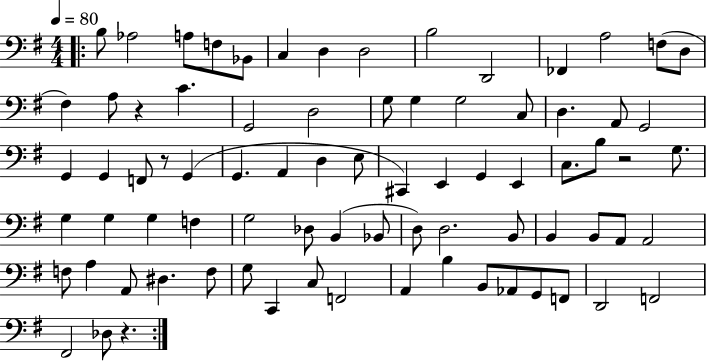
B3/e Ab3/h A3/e F3/e Bb2/e C3/q D3/q D3/h B3/h D2/h Fb2/q A3/h F3/e D3/e F#3/q A3/e R/q C4/q. G2/h D3/h G3/e G3/q G3/h C3/e D3/q. A2/e G2/h G2/q G2/q F2/e R/e G2/q G2/q. A2/q D3/q E3/e C#2/q E2/q G2/q E2/q C3/e. B3/e R/h G3/e. G3/q G3/q G3/q F3/q G3/h Db3/e B2/q Bb2/e D3/e D3/h. B2/e B2/q B2/e A2/e A2/h F3/e A3/q A2/e D#3/q. F3/e G3/e C2/q C3/e F2/h A2/q B3/q B2/e Ab2/e G2/e F2/e D2/h F2/h F#2/h Db3/e R/q.